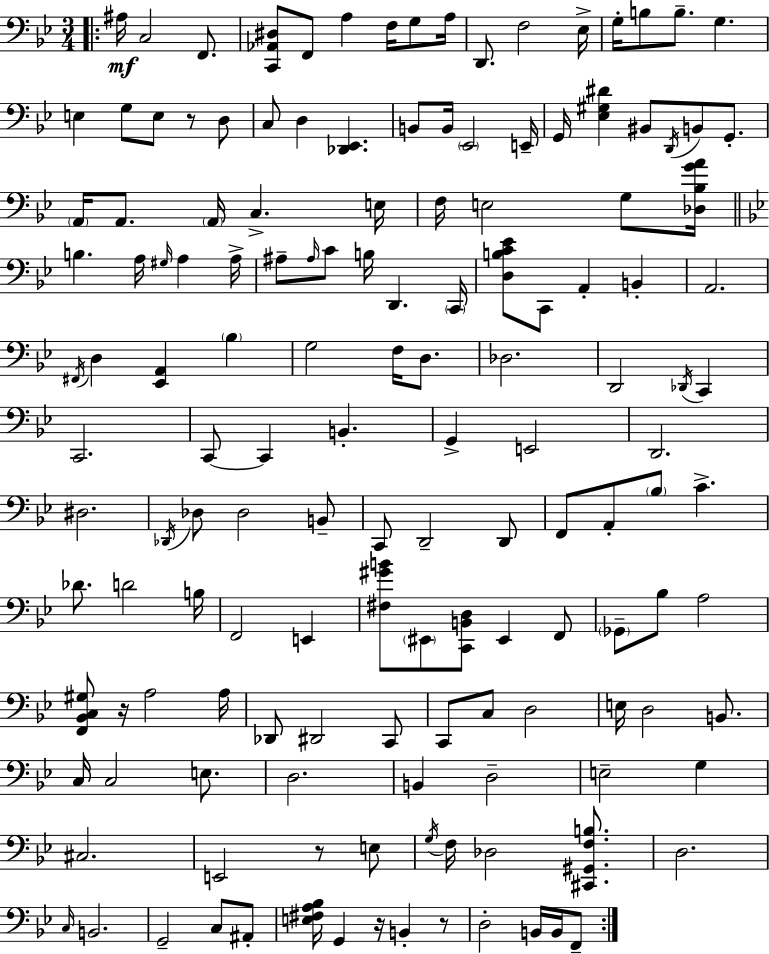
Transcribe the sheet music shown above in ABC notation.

X:1
T:
M:3/4
L:1/8
K:Bb clef=bass
|: !mf!^A,/2 C,4 F,,3/2 | [C,,_A,,^D,] F,, =A,2 F,/2 G, =A,/2 | D,,3/2 F,4 !accent!E,/2 | .G,/2 =B, !tenuto!=B,3/2 G,3 |
=E,2 G, =E, z D, | C, D,2 [_D,,E,,]3 | =B,, =B,,/2 E,,4 !tenuto!=E,,/2 | G,,/2 [E,^G,^D]2 ^B,, {/=D,,/2} =B,, .=G,,3/2 |
A,,/2 A,,3/2 A,,/2 !accent!C,3 =E,/2 | F,/2 =E,4 G, [_D,B,GA]/2 ||
K:Gm clef=bass
=B,3 A,/2 {^G,/2} A,2 !accent!A,/2 | !tenuto!^A, {^A,/2} C =B,/2 D,,3 C,,/2 | [D,=B,CE] C,, .A,,2 .=B,,2 | A,,6 |
{/^F,,/2} D,2 [E,,A,,]2 B,2 | G,4 F,/2 D,3/2 | _D,6 | D,,4 {/_D,,/2} C,,2 |
C,,6 | C,,- C,,2 .=B,,3 | !accent!G,,2 =E,,4 | D,,6 |
^D,6 | {/_D,,/2} _D, _D,4 !tenuto!=B,, | C,, !tenuto!D,,4 D,, | F,, .A,, B, !accent!C3 |
_D3/2 =D4 =B,/2 | F,,4 =E,,2 | [^F,^G=B] ^E,, [C,,=B,,D,] ^E,,2 =F,, | !tenuto!_G,, B, A,4 |
[F,,B,,C,^G,] z/2 A,4 A,/2 | _D,, ^D,,4 C,, | C,, C, D,4 | =E,/2 D,4 =B,,3/2 |
C,/2 C,4 =E,3/2 | D,6 | =B,,2 !tenuto!D,4 | !tenuto!=E,4 G,2 |
^C,6 | =E,,4 z =E, | {/G,/2} F,/2 _D,4 [^C,,^G,,F,=B,]3/2 | D,6 |
{C,/2} =B,,6 | !tenuto!G,,4 C, .^A,, | [=E,^F,A,B,]/2 G,,2 z/2 .=B,,2 z | .D,4 =B,,/2 =B,,/2 !tenuto!F,, :|